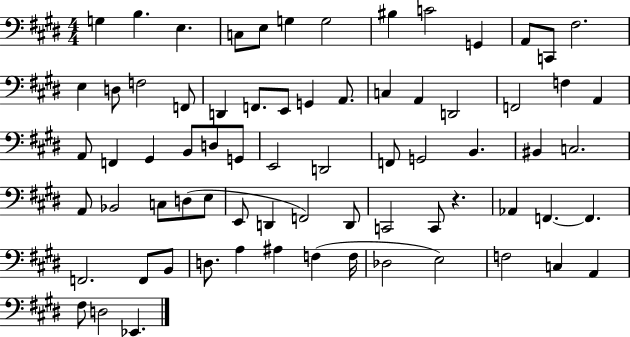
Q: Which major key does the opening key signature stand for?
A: E major